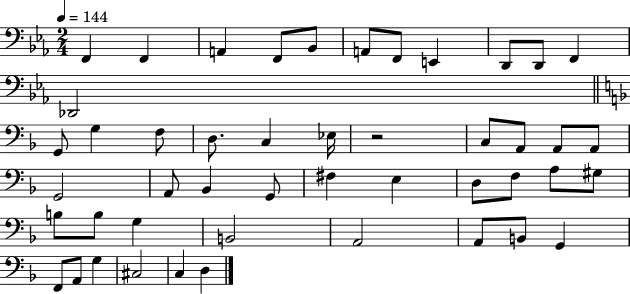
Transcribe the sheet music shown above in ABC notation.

X:1
T:
M:2/4
L:1/8
Q:1/4=144
K:Eb clef=bass
F,,2 F,,2 | =A,,2 F,, B,, | =A,, F,, =E,,2 | D,, D,, F,,2 |
_D,,4 ||
K:Dm clef=bass
G,, G,2 F, | D,3/2 C,2 _E,/2 | z4 | C, A,, A,, A,, |
G,,4 | A,, B,,2 G,, | ^F,2 E,2 | D, F, A, ^G, |
=B, =B, G,2 | =B,,4 | A,,4 | A,, =B,, G,,2 |
F,, A,, G,2 | ^C,4 | C,2 D,2 |]